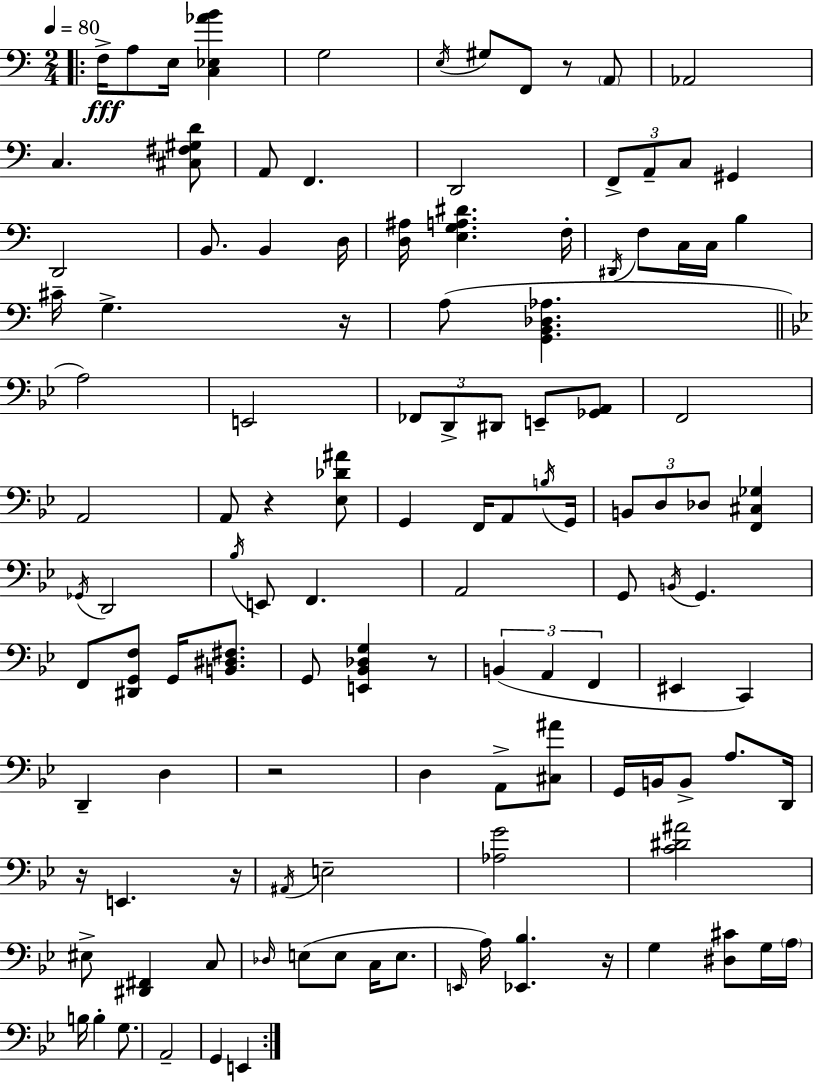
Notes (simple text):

F3/s A3/e E3/s [C3,Eb3,Ab4,B4]/q G3/h {E3/s} G#3/e F2/e R/e A2/e Ab2/h C3/q. [C#3,F#3,G#3,D4]/e A2/e F2/q. D2/h 3(F2/e A2/e C3/e) G#2/q D2/h B2/e. B2/q D3/s [D3,A#3]/s [E3,G3,A3,D#4]/q. F3/s {D#2/s} F3/e C3/s C3/s B3/q C#4/s G3/q. R/s A3/e [G2,B2,Db3,Ab3]/q. A3/h E2/h 3(Fb2/e D2/e D#2/e) E2/e [Gb2,A2]/e F2/h A2/h A2/e R/q [Eb3,Db4,A#4]/e G2/q F2/s A2/e {B3/s} G2/s 3(B2/e D3/e Db3/e) [F2,C#3,Gb3]/q {Gb2/s} D2/h {Bb3/s} E2/e F2/q. A2/h G2/e {B2/s} G2/q. F2/e [D#2,G2,F3]/e G2/s [B2,D#3,F#3]/e. G2/e [E2,Bb2,Db3,G3]/q R/e 3(B2/q A2/q F2/q) E#2/q C2/q D2/q D3/q R/h D3/q A2/e [C#3,A#4]/e G2/s B2/s B2/e A3/e. D2/s R/s E2/q. R/s {A#2/s} E3/h [Ab3,G4]/h [C4,D#4,A#4]/h E#3/e [D#2,F#2]/q C3/e {Db3/s} E3/e E3/e C3/s E3/e. {E2/s} A3/s [Eb2,Bb3]/q. R/s G3/q [D#3,C#4]/e G3/s A3/s B3/s B3/q G3/e. A2/h G2/q E2/q